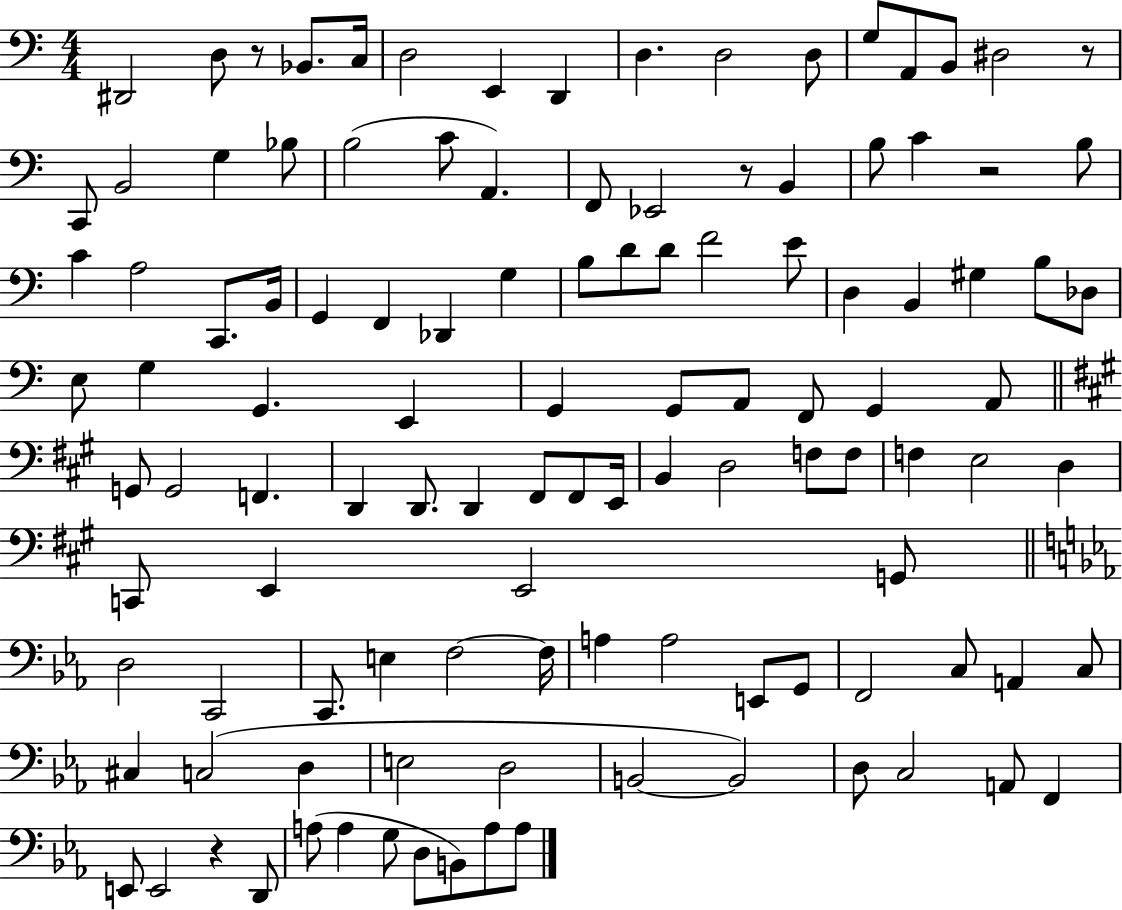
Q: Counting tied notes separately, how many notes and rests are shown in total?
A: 115